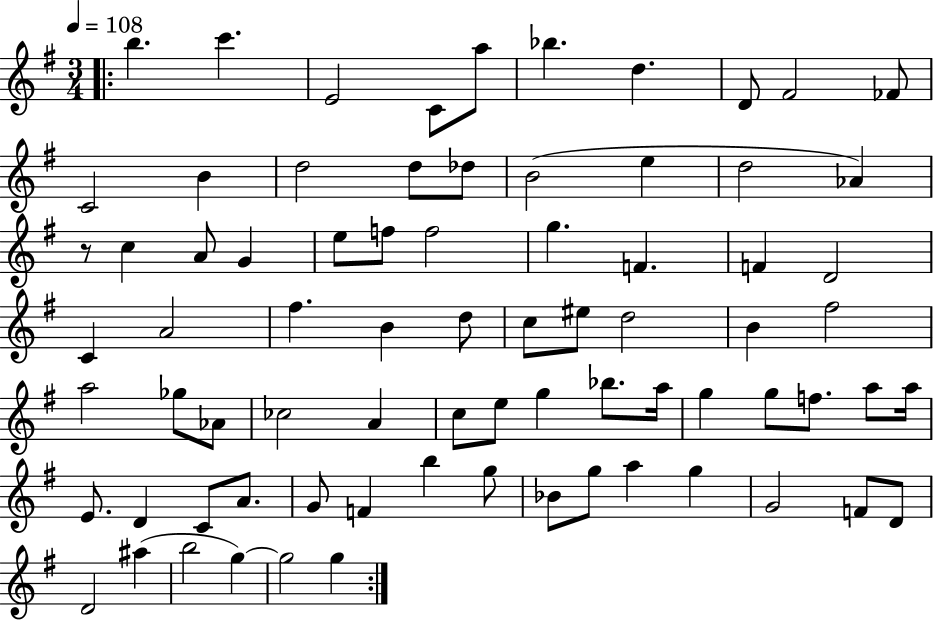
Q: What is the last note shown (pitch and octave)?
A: G5